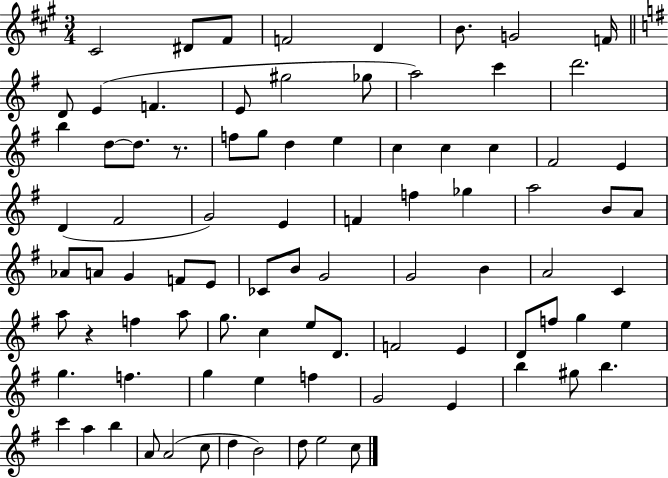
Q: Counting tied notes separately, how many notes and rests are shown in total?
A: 87